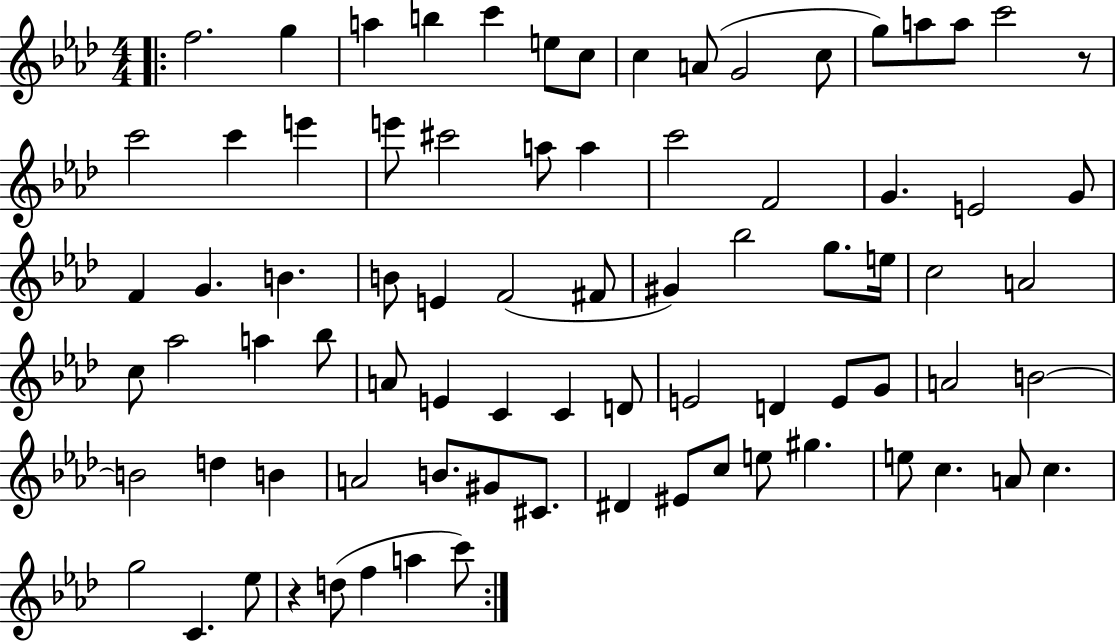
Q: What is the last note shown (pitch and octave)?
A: C6